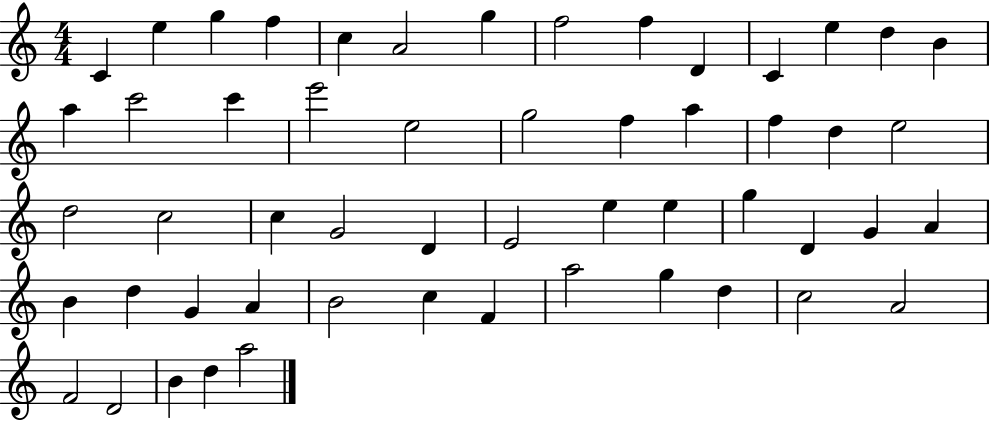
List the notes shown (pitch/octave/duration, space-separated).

C4/q E5/q G5/q F5/q C5/q A4/h G5/q F5/h F5/q D4/q C4/q E5/q D5/q B4/q A5/q C6/h C6/q E6/h E5/h G5/h F5/q A5/q F5/q D5/q E5/h D5/h C5/h C5/q G4/h D4/q E4/h E5/q E5/q G5/q D4/q G4/q A4/q B4/q D5/q G4/q A4/q B4/h C5/q F4/q A5/h G5/q D5/q C5/h A4/h F4/h D4/h B4/q D5/q A5/h